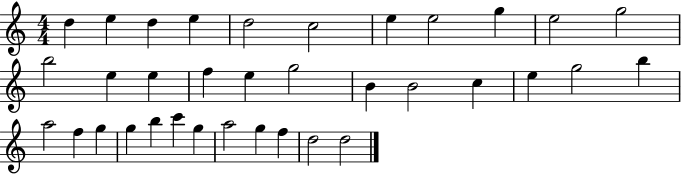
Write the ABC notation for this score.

X:1
T:
M:4/4
L:1/8
K:C
d2 e2 d2 e2 | d4 c4 | e2 e4 g2 | e4 g4 |
b4 e2 e2 | f2 e2 g4 | B2 B4 c2 | e2 g4 b2 |
a4 f2 g2 | g2 b2 c'2 g2 | a4 g2 f2 | d4 d4 |]